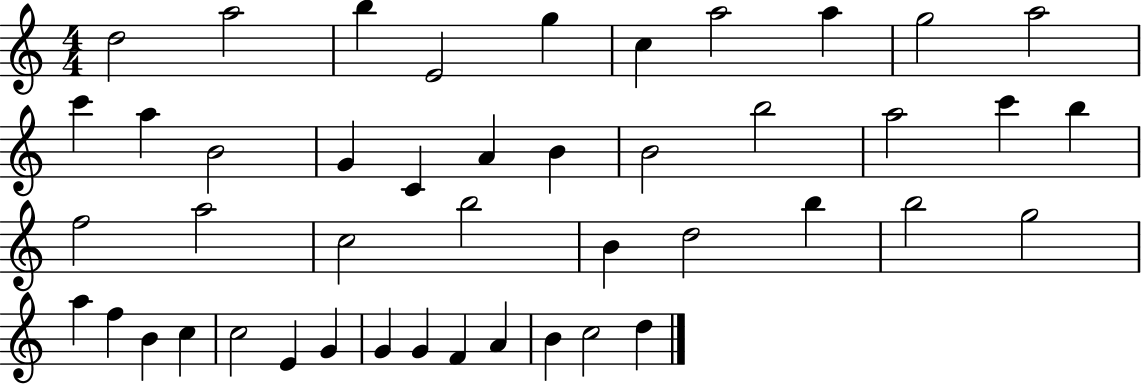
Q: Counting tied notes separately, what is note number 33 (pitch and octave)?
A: F5